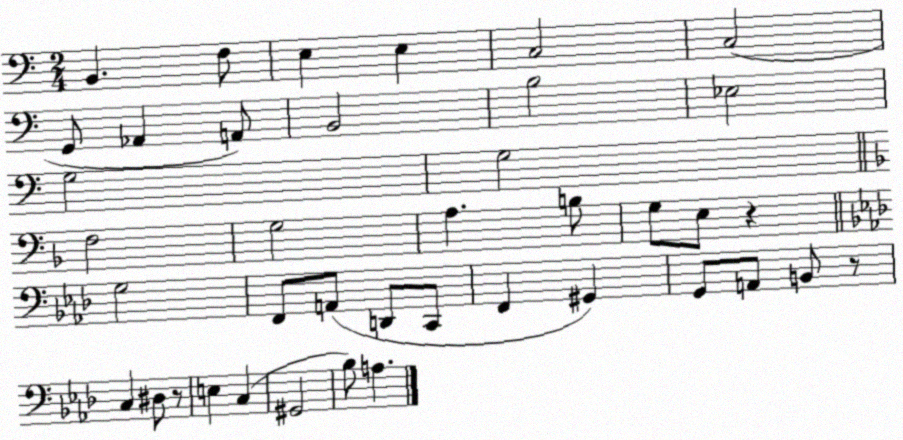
X:1
T:
M:2/4
L:1/8
K:C clef=bass
B,,3 F, | E,2 E,2 | C,4 | (C,4 |
G,, _A,,2 =A,,) | B,,4 | B,4 | _E,4 |
G,4 | G,4 ||
K:Dm clef=bass
F,4 | G,4 | A,3 =B, | G, E, z2 ||
K:Ab clef=bass
G,4 | F,, (=A,, =D,, C,, | F,,2 ^G,,2) | G,, =A,, =B,, z |
C,2 ^D, z | =E,2 (C,2 | ^G,,4 | B,) =A,3 |]